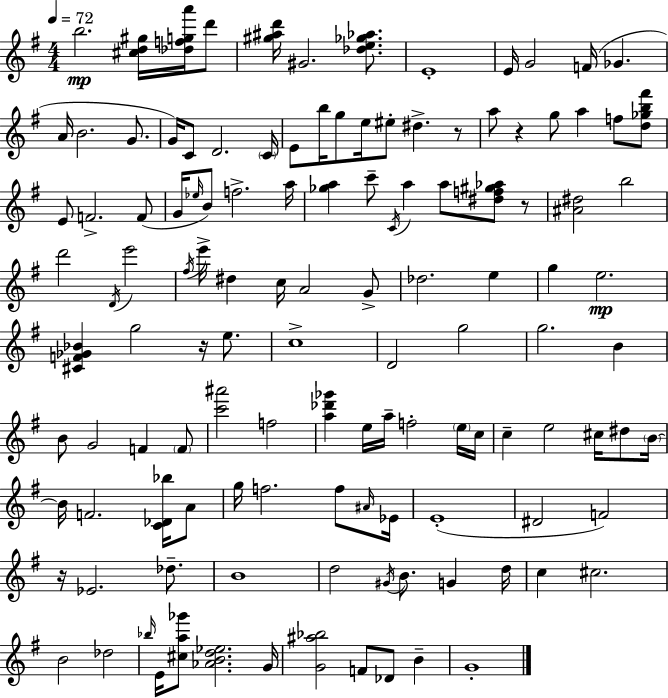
{
  \clef treble
  \numericTimeSignature
  \time 4/4
  \key e \minor
  \tempo 4 = 72
  b''2.\mp <cis'' d'' gis''>16 <des'' f'' g'' a'''>16 d'''8 | <gis'' ais'' d'''>16 gis'2. <des'' e'' ges'' aes''>8. | e'1-. | e'16 g'2 f'16( ges'4. | \break a'16 b'2. g'8. | g'16) c'8 d'2. \parenthesize c'16 | e'8 b''16 g''8 e''16 eis''8-. dis''4.-> r8 | a''8 r4 g''8 a''4 f''8 <d'' ges'' b'' fis'''>8 | \break e'8 f'2.-> f'8( | g'16 \grace { ees''16 } b'8) f''2.-> a''16 | <ges'' a''>4 c'''8-- \acciaccatura { c'16 } a''4 a''8 <dis'' f'' gis'' aes''>8 r8 | <ais' dis''>2 b''2 | \break d'''2 \acciaccatura { d'16 } e'''2 | \acciaccatura { fis''16 } e'''16-> dis''4 c''16 a'2 g'8-> | des''2. e''4 | g''4 e''2.\mp | \break <cis' f' ges' bes'>4 g''2 r16 e''8. | c''1-> | d'2 g''2 | g''2. b'4 | \break b'8 g'2 f'4 \parenthesize f'8 | <c''' ais'''>2 f''2 | <a'' des''' ges'''>4 e''16 a''16-- f''2-. \parenthesize e''16 c''16 | c''4-- e''2 cis''16 dis''8 \parenthesize b'16~ | \break b'16 f'2. <c' des' bes''>16 a'8 | g''16 f''2. f''8 \grace { ais'16 } ees'16 | e'1-.( | dis'2 f'2) | \break r16 ees'2. des''8.-- | b'1 | d''2 \acciaccatura { gis'16 } b'8. g'4 d''16 | c''4 cis''2. | \break b'2 des''2 | \grace { bes''16 } e'16 <cis'' a'' ges'''>8 <aes' b' d'' ees''>2. g'16 | <g' ais'' bes''>2 f'8 des'8 b'4-- | g'1-. | \break \bar "|."
}